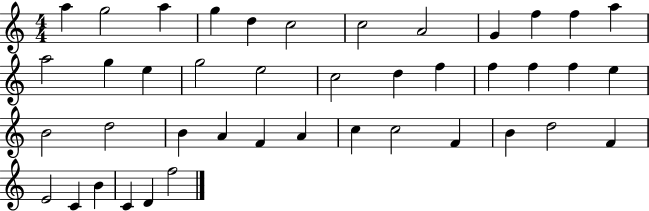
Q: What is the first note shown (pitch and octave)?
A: A5